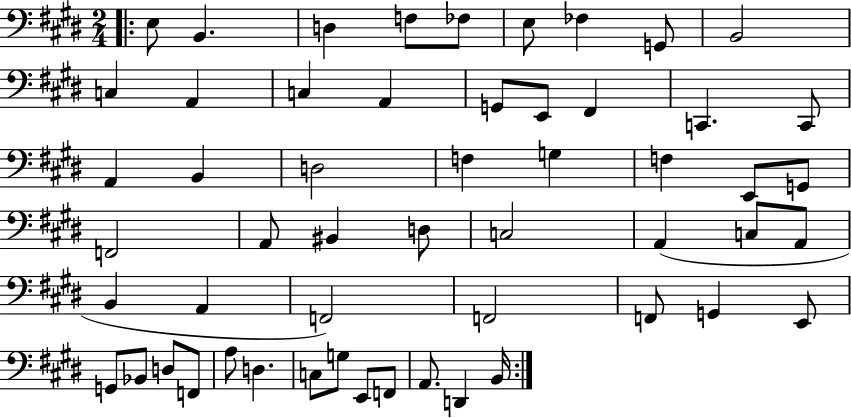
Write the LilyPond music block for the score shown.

{
  \clef bass
  \numericTimeSignature
  \time 2/4
  \key e \major
  \repeat volta 2 { \bar ".|:" e8 b,4. | d4 f8 fes8 | e8 fes4 g,8 | b,2 | \break c4 a,4 | c4 a,4 | g,8 e,8 fis,4 | c,4. c,8 | \break a,4 b,4 | d2 | f4 g4 | f4 e,8 g,8 | \break f,2 | a,8 bis,4 d8 | c2 | a,4( c8 a,8 | \break b,4 a,4 | f,2) | f,2 | f,8 g,4 e,8 | \break g,8 bes,8 d8 f,8 | a8 d4. | c8 g8 e,8 f,8 | a,8. d,4 b,16 | \break }
}